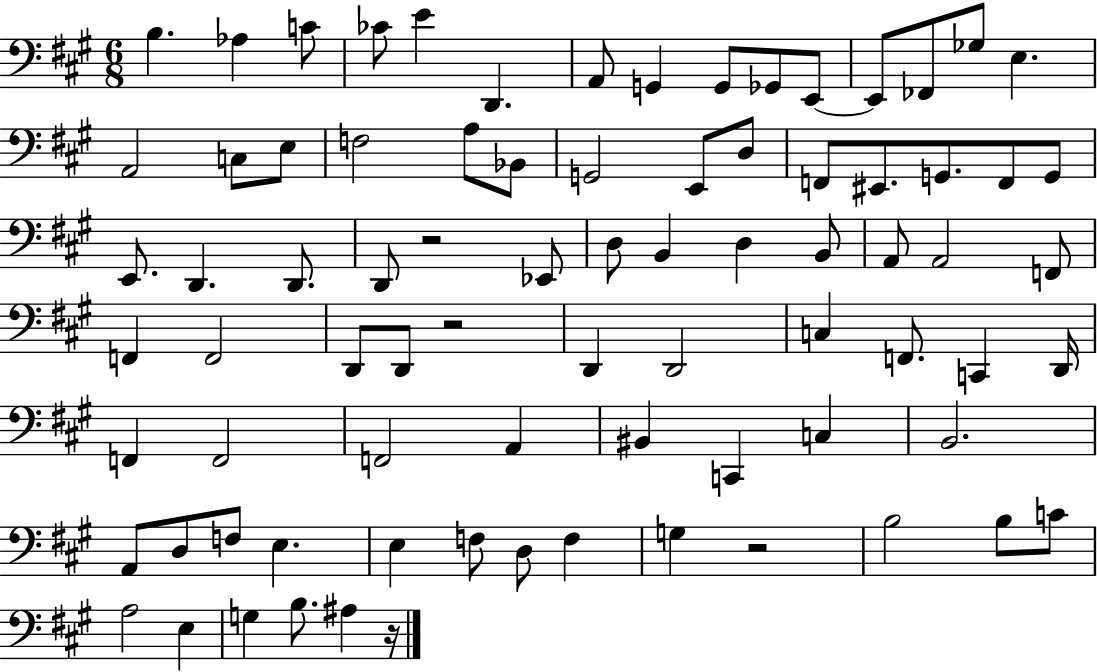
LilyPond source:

{
  \clef bass
  \numericTimeSignature
  \time 6/8
  \key a \major
  b4. aes4 c'8 | ces'8 e'4 d,4. | a,8 g,4 g,8 ges,8 e,8~ | e,8 fes,8 ges8 e4. | \break a,2 c8 e8 | f2 a8 bes,8 | g,2 e,8 d8 | f,8 eis,8. g,8. f,8 g,8 | \break e,8. d,4. d,8. | d,8 r2 ees,8 | d8 b,4 d4 b,8 | a,8 a,2 f,8 | \break f,4 f,2 | d,8 d,8 r2 | d,4 d,2 | c4 f,8. c,4 d,16 | \break f,4 f,2 | f,2 a,4 | bis,4 c,4 c4 | b,2. | \break a,8 d8 f8 e4. | e4 f8 d8 f4 | g4 r2 | b2 b8 c'8 | \break a2 e4 | g4 b8. ais4 r16 | \bar "|."
}